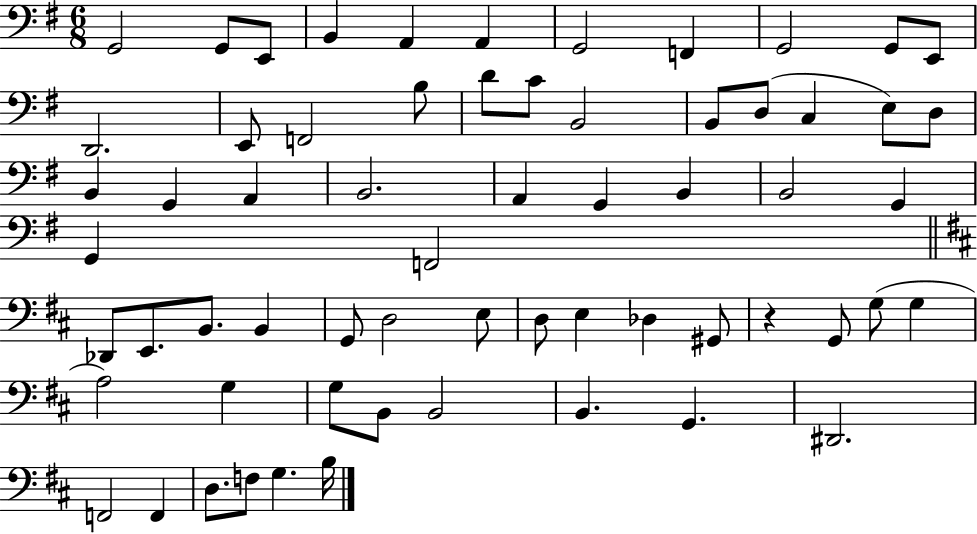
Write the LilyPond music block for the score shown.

{
  \clef bass
  \numericTimeSignature
  \time 6/8
  \key g \major
  g,2 g,8 e,8 | b,4 a,4 a,4 | g,2 f,4 | g,2 g,8 e,8 | \break d,2. | e,8 f,2 b8 | d'8 c'8 b,2 | b,8 d8( c4 e8) d8 | \break b,4 g,4 a,4 | b,2. | a,4 g,4 b,4 | b,2 g,4 | \break g,4 f,2 | \bar "||" \break \key b \minor des,8 e,8. b,8. b,4 | g,8 d2 e8 | d8 e4 des4 gis,8 | r4 g,8 g8( g4 | \break a2) g4 | g8 b,8 b,2 | b,4. g,4. | dis,2. | \break f,2 f,4 | d8. f8 g4. b16 | \bar "|."
}